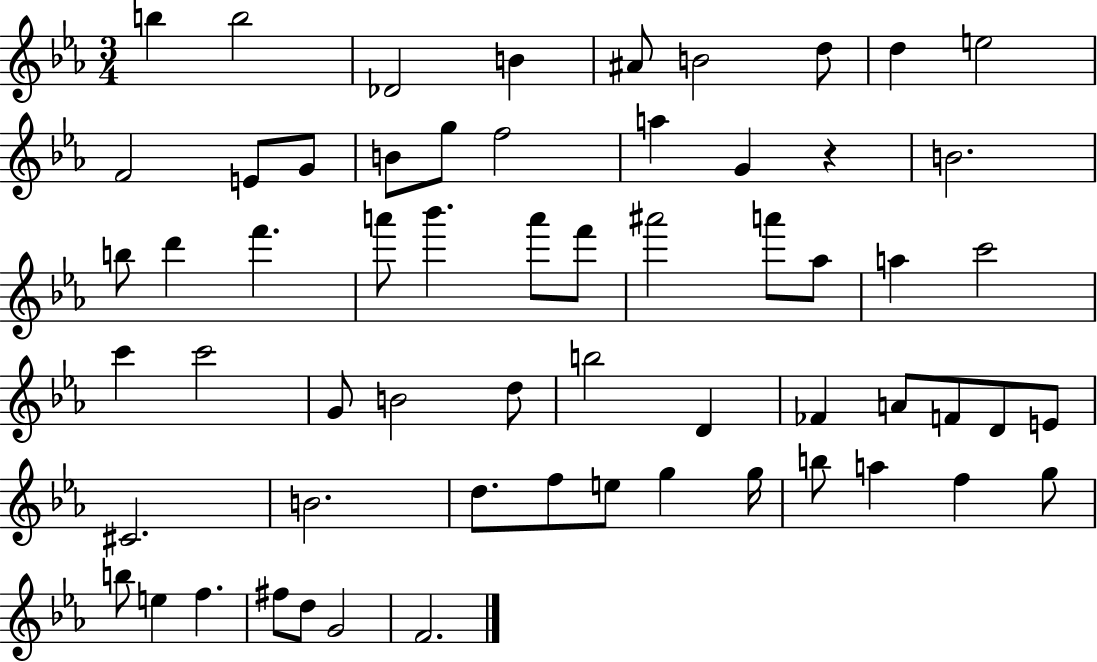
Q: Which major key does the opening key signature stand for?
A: Eb major